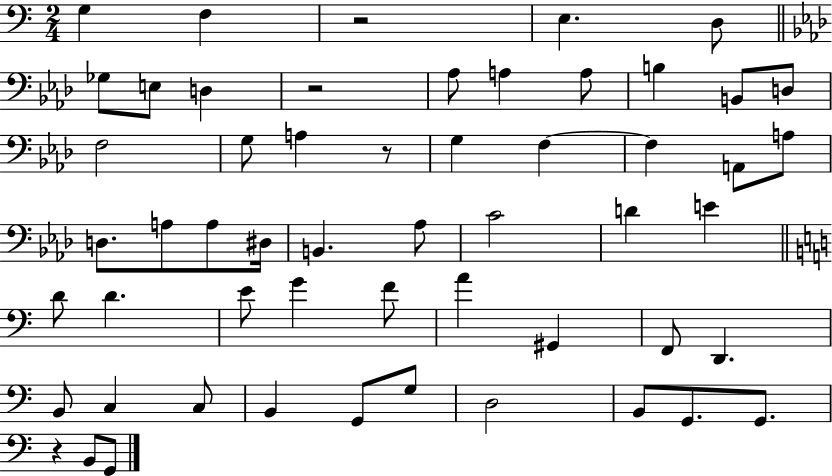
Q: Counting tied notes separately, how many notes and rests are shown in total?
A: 55